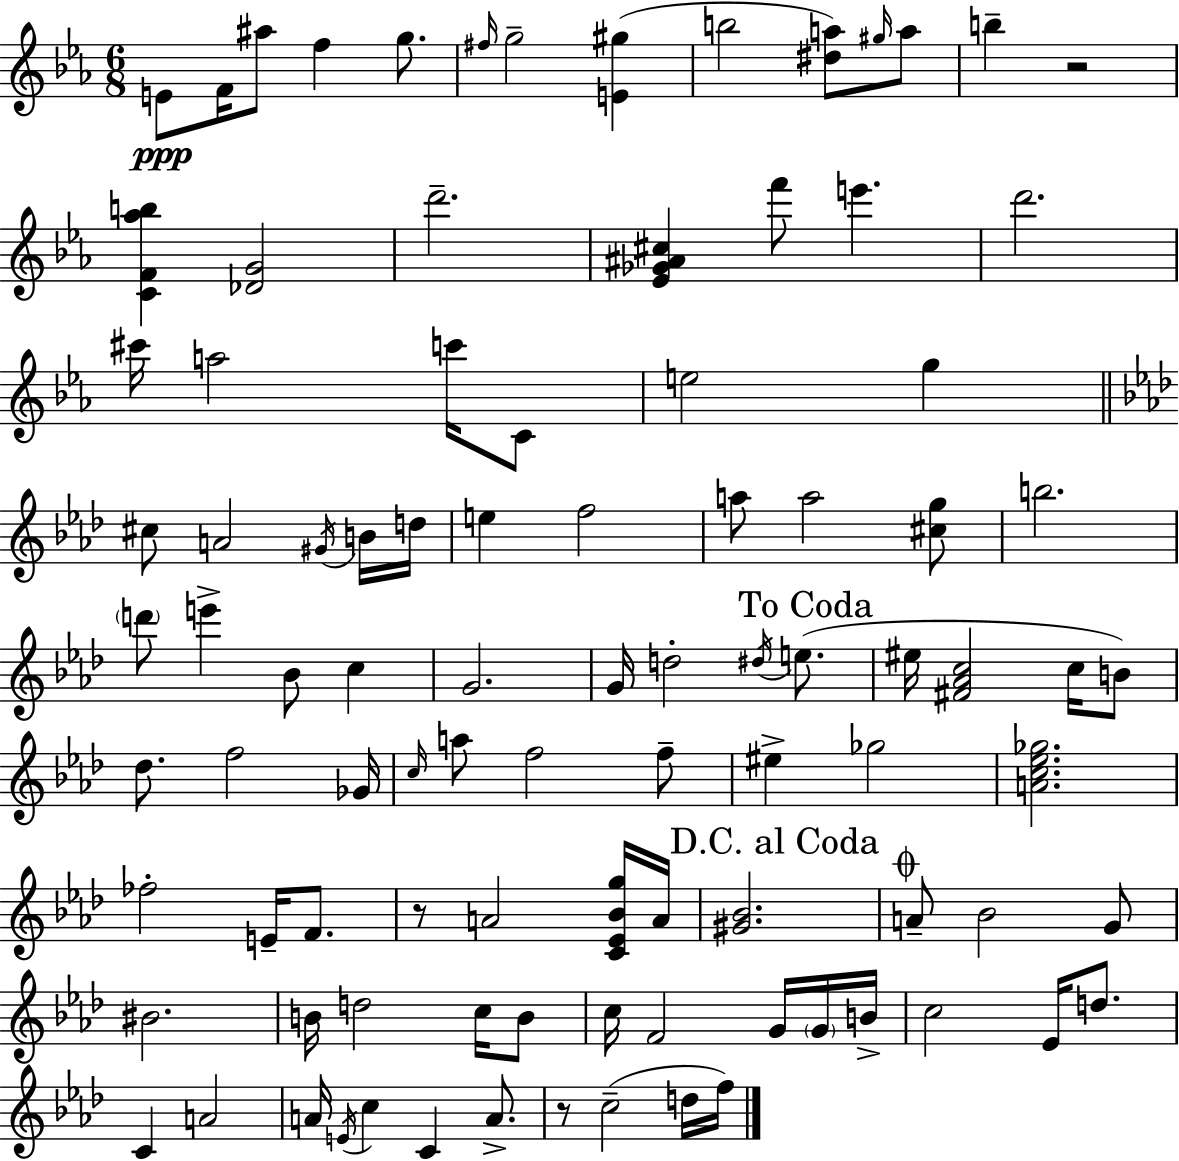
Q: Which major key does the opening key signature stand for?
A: Eb major